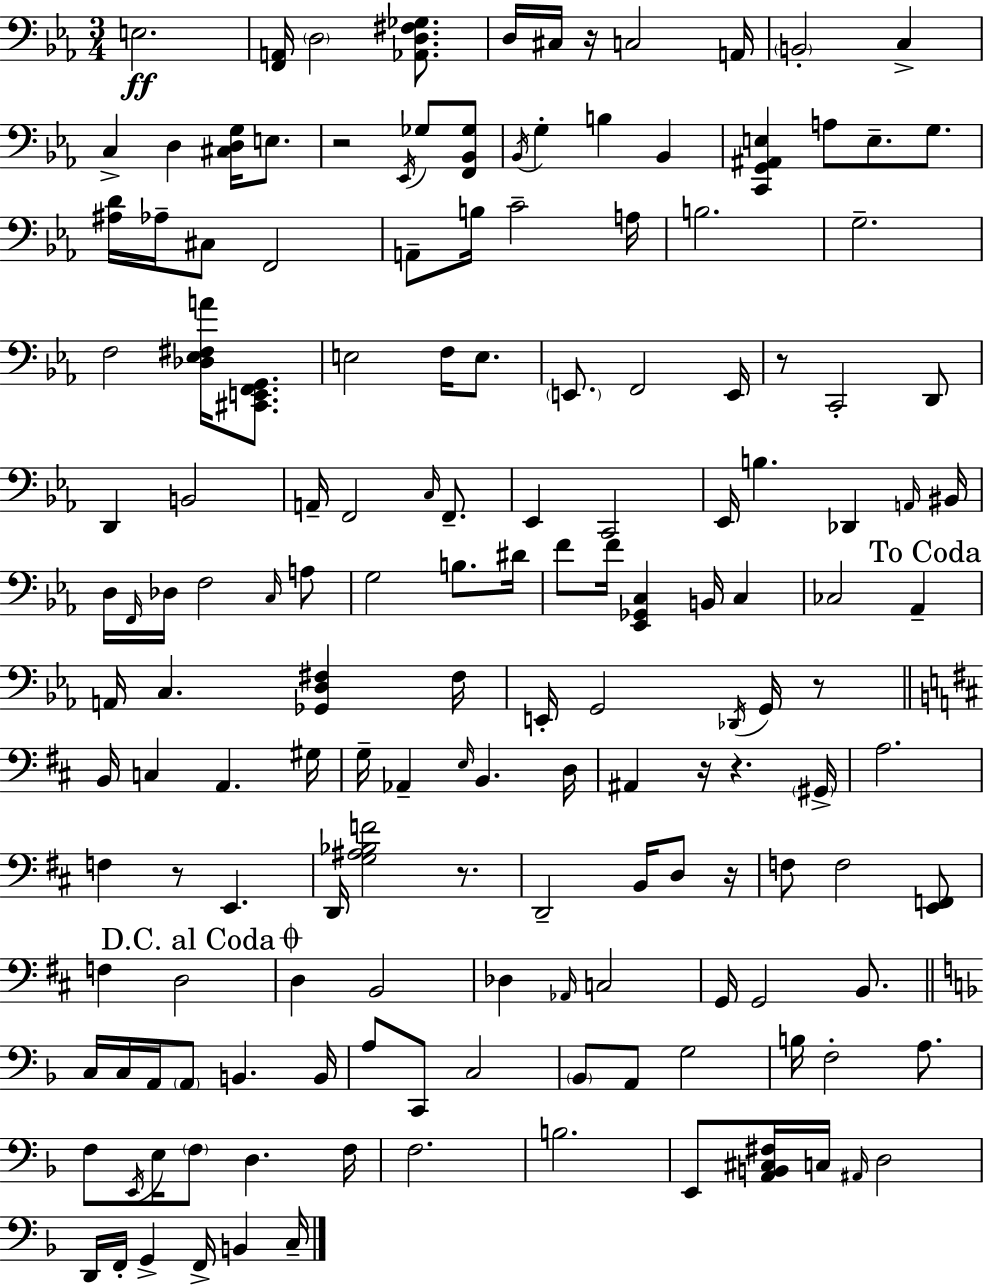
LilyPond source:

{
  \clef bass
  \numericTimeSignature
  \time 3/4
  \key ees \major
  e2.\ff | <f, a,>16 \parenthesize d2 <aes, d fis ges>8. | d16 cis16 r16 c2 a,16 | \parenthesize b,2-. c4-> | \break c4-> d4 <cis d g>16 e8. | r2 \acciaccatura { ees,16 } ges8 <f, bes, ges>8 | \acciaccatura { bes,16 } g4-. b4 bes,4 | <c, g, ais, e>4 a8 e8.-- g8. | \break <ais d'>16 aes16-- cis8 f,2 | a,8-- b16 c'2-- a16 | b2. | g2.-- | \break f2 <des ees fis a'>16 <cis, e, f, g,>8. | e2 f16 e8. | \parenthesize e,8. f,2 e,16 | r8 c,2-. d,8 | \break d,4 b,2 | a,16-- f,2 \grace { c16 } f,8.-- | ees,4 c,2 | ees,16 b4. des,4 \grace { a,16 } bis,16 | \break d16 \grace { f,16 } des16 f2 \grace { c16 } a8 | g2 b8. dis'16 | f'8 f'16 <ees, ges, c>4 b,16 c4 | ces2 aes,4-- | \break \once \override Score.RehearsalMark.break-visibility = #begin-of-line-invisible \once \override Score.RehearsalMark.self-alignment-X = #RIGHT \mark "To Coda" a,16 c4. <ges, d fis>4 fis16 | e,16-. g,2 \acciaccatura { des,16 } g,16 r8 | \bar "||" \break \key d \major b,16 c4 a,4. gis16 | g16-- aes,4-- \grace { e16 } b,4. d16 | ais,4 r16 r4. \parenthesize gis,16-> | a2. | \break f4 r8 e,4. | d,16 <g ais bes f'>2 r8. | d,2-- b,16 d8 r16 | f8 f2 <e, f,>8 | \break f4 d2 | \once \override Score.RehearsalMark.break-visibility = #begin-of-line-invisible \once \override Score.RehearsalMark.self-alignment-X = #RIGHT \mark "D.C. al Coda" <>^\markup { \musicglyph "scripts.coda" } d4 b,2 | des4 \grace { aes,16 } c2 | g,16 g,2 b,8. | \break \bar "||" \break \key f \major c16 c16 a,16 \parenthesize a,8 b,4. b,16 | a8 c,8 c2 | \parenthesize bes,8 a,8 g2 | b16 f2-. a8. | \break f8 \acciaccatura { e,16 } e16 \parenthesize f8 d4. f16 | f2. | b2. | e,8 <a, b, cis fis>16 c16 \grace { ais,16 } d2 | \break d,16 f,16-. g,4-> f,16-> b,4 c16-- | \bar "|."
}